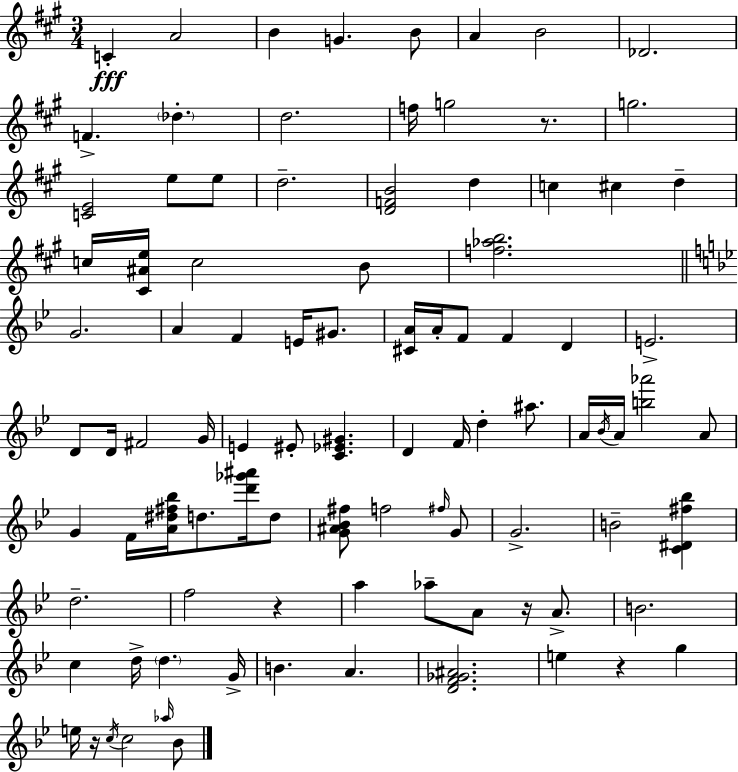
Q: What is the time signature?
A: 3/4